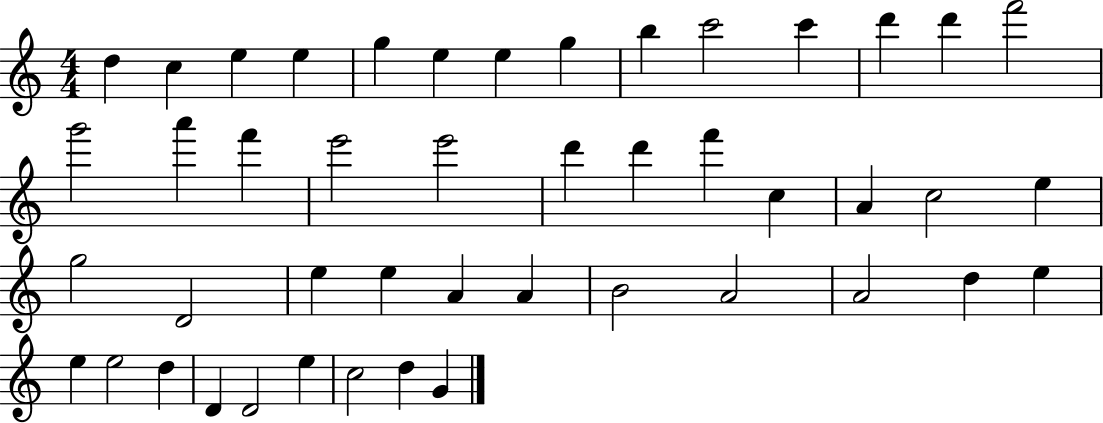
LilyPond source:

{
  \clef treble
  \numericTimeSignature
  \time 4/4
  \key c \major
  d''4 c''4 e''4 e''4 | g''4 e''4 e''4 g''4 | b''4 c'''2 c'''4 | d'''4 d'''4 f'''2 | \break g'''2 a'''4 f'''4 | e'''2 e'''2 | d'''4 d'''4 f'''4 c''4 | a'4 c''2 e''4 | \break g''2 d'2 | e''4 e''4 a'4 a'4 | b'2 a'2 | a'2 d''4 e''4 | \break e''4 e''2 d''4 | d'4 d'2 e''4 | c''2 d''4 g'4 | \bar "|."
}